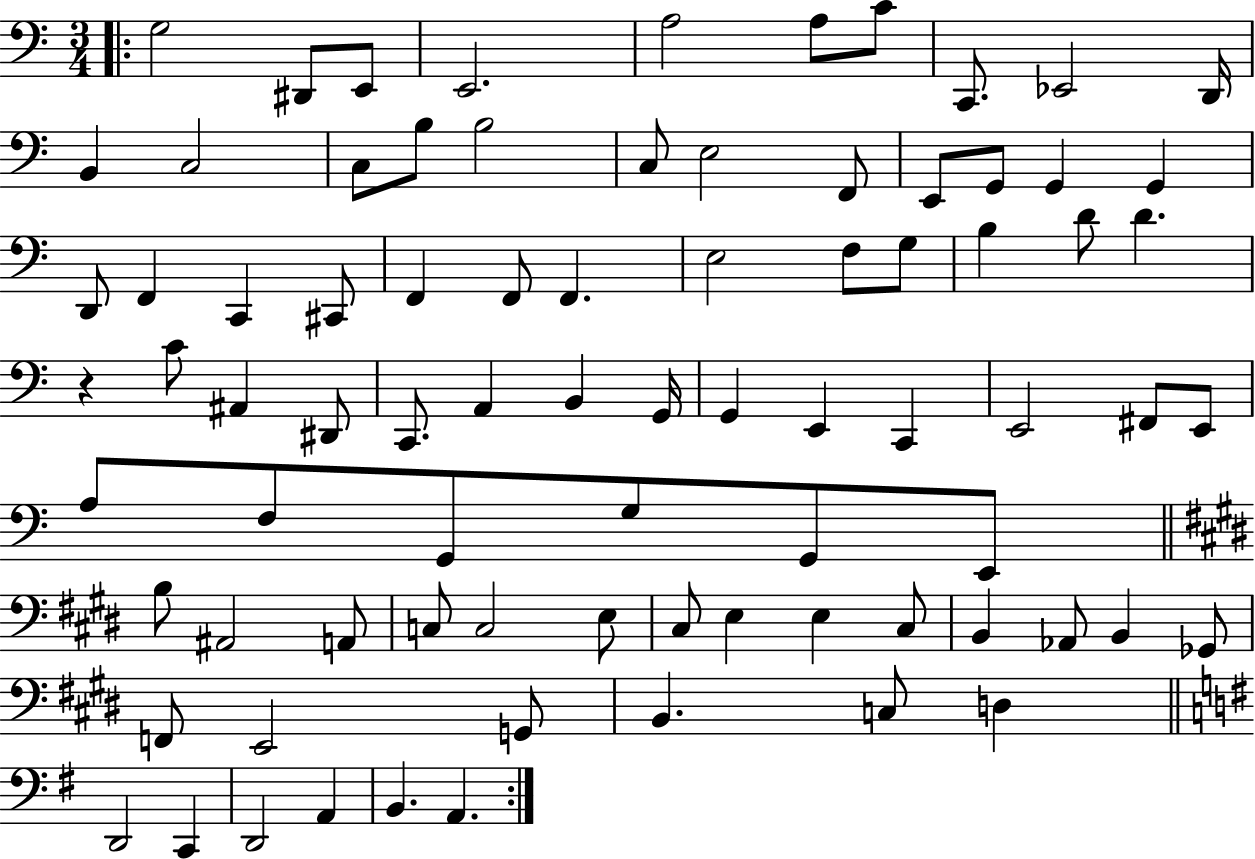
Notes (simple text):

G3/h D#2/e E2/e E2/h. A3/h A3/e C4/e C2/e. Eb2/h D2/s B2/q C3/h C3/e B3/e B3/h C3/e E3/h F2/e E2/e G2/e G2/q G2/q D2/e F2/q C2/q C#2/e F2/q F2/e F2/q. E3/h F3/e G3/e B3/q D4/e D4/q. R/q C4/e A#2/q D#2/e C2/e. A2/q B2/q G2/s G2/q E2/q C2/q E2/h F#2/e E2/e A3/e F3/e G2/e G3/e G2/e E2/e B3/e A#2/h A2/e C3/e C3/h E3/e C#3/e E3/q E3/q C#3/e B2/q Ab2/e B2/q Gb2/e F2/e E2/h G2/e B2/q. C3/e D3/q D2/h C2/q D2/h A2/q B2/q. A2/q.